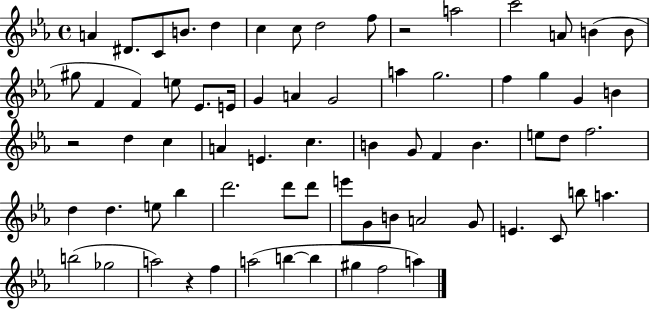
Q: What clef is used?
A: treble